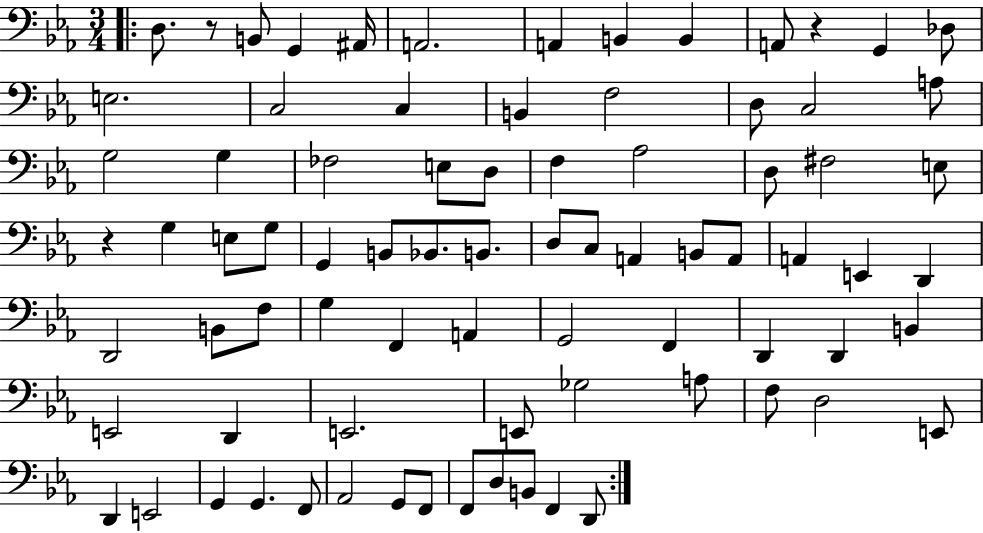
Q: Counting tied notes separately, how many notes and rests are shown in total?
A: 80